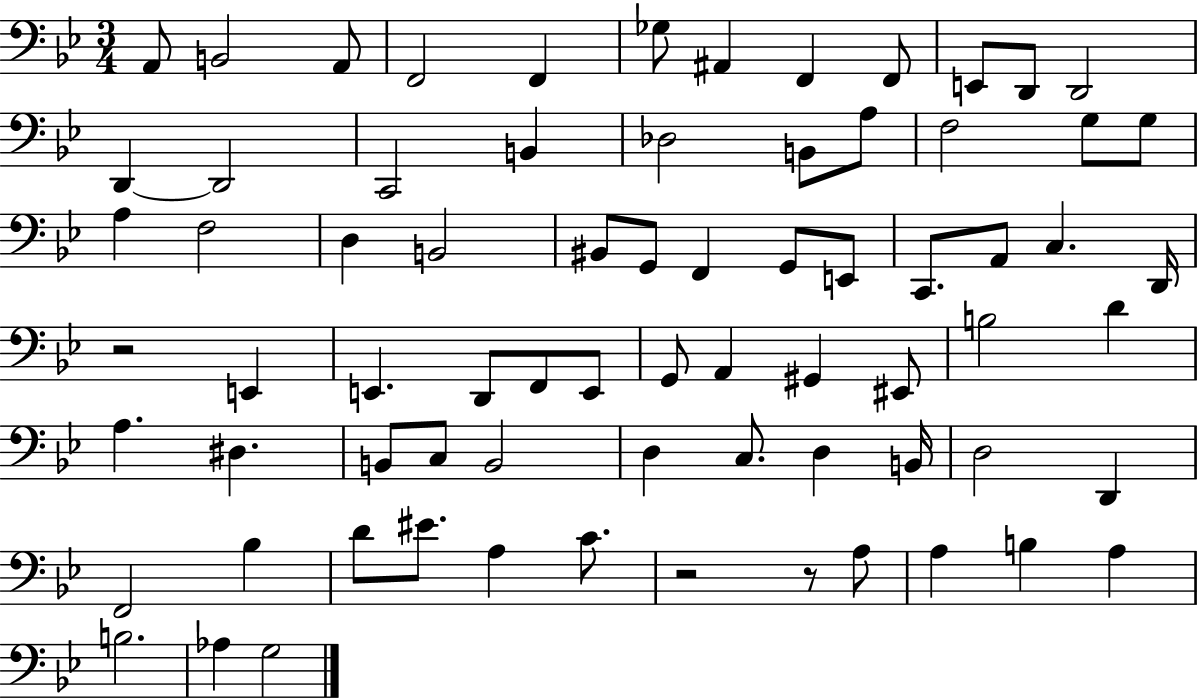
{
  \clef bass
  \numericTimeSignature
  \time 3/4
  \key bes \major
  a,8 b,2 a,8 | f,2 f,4 | ges8 ais,4 f,4 f,8 | e,8 d,8 d,2 | \break d,4~ d,2 | c,2 b,4 | des2 b,8 a8 | f2 g8 g8 | \break a4 f2 | d4 b,2 | bis,8 g,8 f,4 g,8 e,8 | c,8. a,8 c4. d,16 | \break r2 e,4 | e,4. d,8 f,8 e,8 | g,8 a,4 gis,4 eis,8 | b2 d'4 | \break a4. dis4. | b,8 c8 b,2 | d4 c8. d4 b,16 | d2 d,4 | \break f,2 bes4 | d'8 eis'8. a4 c'8. | r2 r8 a8 | a4 b4 a4 | \break b2. | aes4 g2 | \bar "|."
}